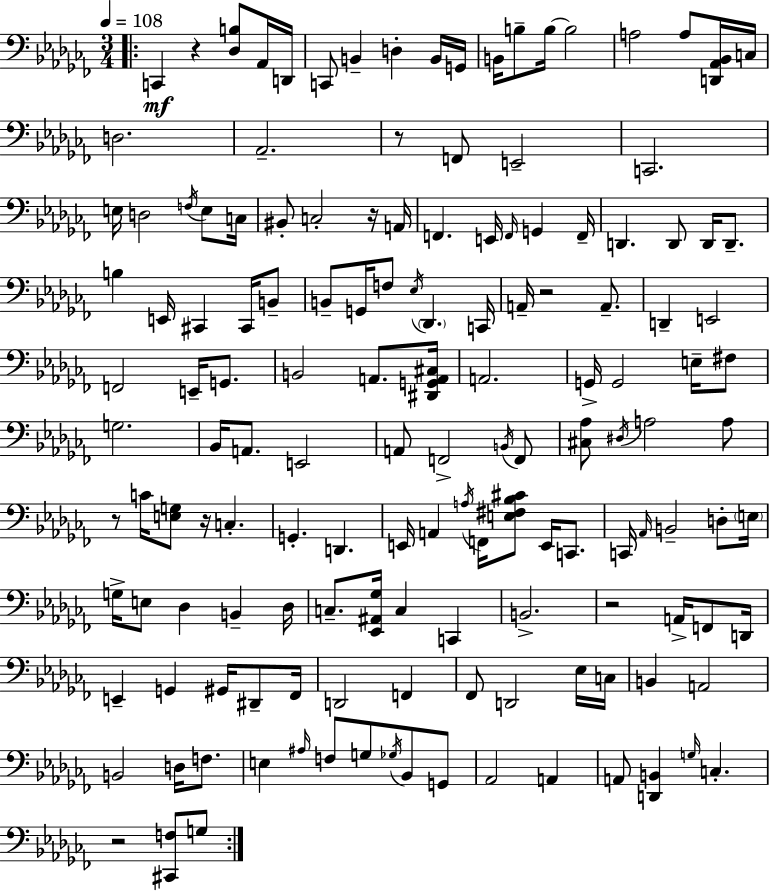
C2/q R/q [Db3,B3]/e Ab2/s D2/s C2/e B2/q D3/q B2/s G2/s B2/s B3/e B3/s B3/h A3/h A3/e [D2,Ab2,Bb2]/s C3/s D3/h. Ab2/h. R/e F2/e E2/h C2/h. E3/s D3/h {F3/s} E3/e C3/s B#2/e C3/h R/s A2/s F2/q. E2/s {F2/s} G2/q F2/s D2/q. D2/e D2/s D2/e. B3/q E2/s C#2/q C#2/s B2/e B2/e G2/s F3/e {Eb3/s} Db2/q. C2/s A2/s R/h A2/e. D2/q E2/h F2/h E2/s G2/e. B2/h A2/e. [D#2,G2,A2,C#3]/s A2/h. G2/s G2/h E3/s F#3/e G3/h. Bb2/s A2/e. E2/h A2/e F2/h {B2/s} F2/e [C#3,Ab3]/e {D#3/s} A3/h A3/e R/e C4/s [E3,G3]/e R/s C3/q. G2/q. D2/q. E2/s A2/q {A3/s} F2/s [E3,F#3,Bb3,C#4]/e E2/s C2/e. C2/s {Ab2/s} B2/h D3/e E3/s G3/s E3/e Db3/q B2/q Db3/s C3/e. [Eb2,A#2,Gb3]/s C3/q C2/q B2/h. R/h A2/s F2/e D2/s E2/q G2/q G#2/s D#2/e Fb2/s D2/h F2/q Fb2/e D2/h Eb3/s C3/s B2/q A2/h B2/h D3/s F3/e. E3/q {A#3/s} F3/e G3/e {Gb3/s} Bb2/e G2/e Ab2/h A2/q A2/e [D2,B2]/q {G3/s} C3/q. R/h [C#2,F3]/e G3/e